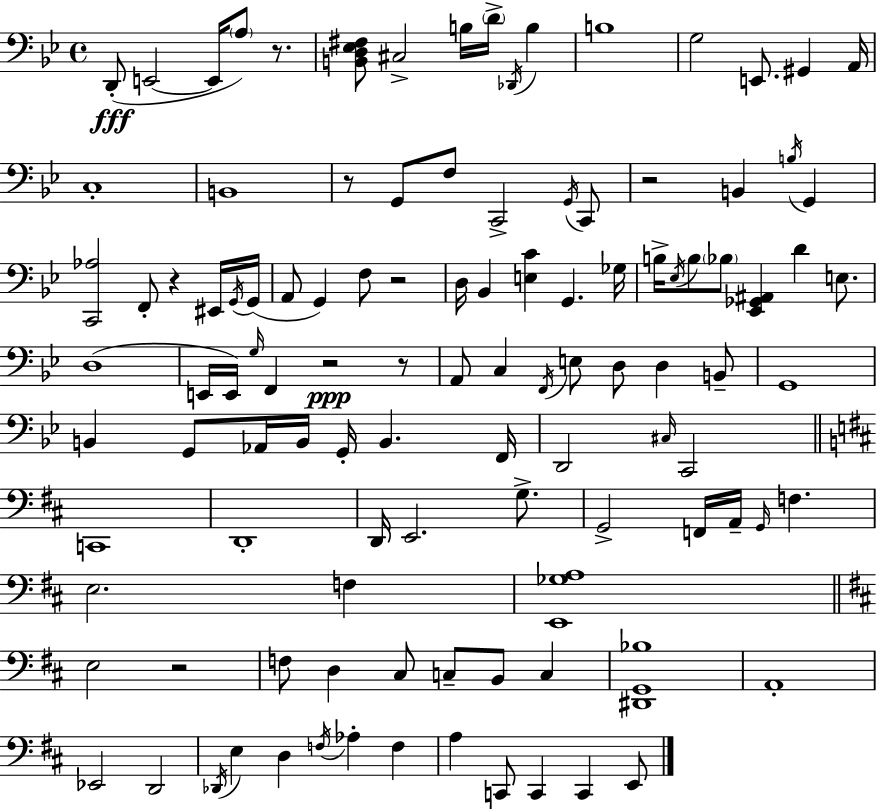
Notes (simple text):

D2/e E2/h E2/s A3/e R/e. [B2,D3,Eb3,F#3]/e C#3/h B3/s D4/s {Db2/s} B3/q B3/w G3/h E2/e. G#2/q A2/s C3/w B2/w R/e G2/e F3/e C2/h {G2/s} C2/e R/h B2/q {B3/s} G2/q [C2,Ab3]/h F2/e R/q E#2/s {G2/s} G2/s A2/e G2/q F3/e R/h D3/s Bb2/q [E3,C4]/q G2/q. Gb3/s B3/s {Eb3/s} B3/e Bb3/e [Eb2,Gb2,A#2]/q D4/q E3/e. D3/w E2/s E2/s {G3/s} F2/q R/h R/e A2/e C3/q {F2/s} E3/e D3/e D3/q B2/e G2/w B2/q G2/e Ab2/s B2/s G2/s B2/q. F2/s D2/h {C#3/s} C2/h C2/w D2/w D2/s E2/h. G3/e. G2/h F2/s A2/s {G2/s} F3/q. E3/h. F3/q [E2,Gb3,A3]/w E3/h R/h F3/e D3/q C#3/e C3/e B2/e C3/q [D#2,G2,Bb3]/w A2/w Eb2/h D2/h {Db2/s} E3/q D3/q {F3/s} Ab3/q F3/q A3/q C2/e C2/q C2/q E2/e